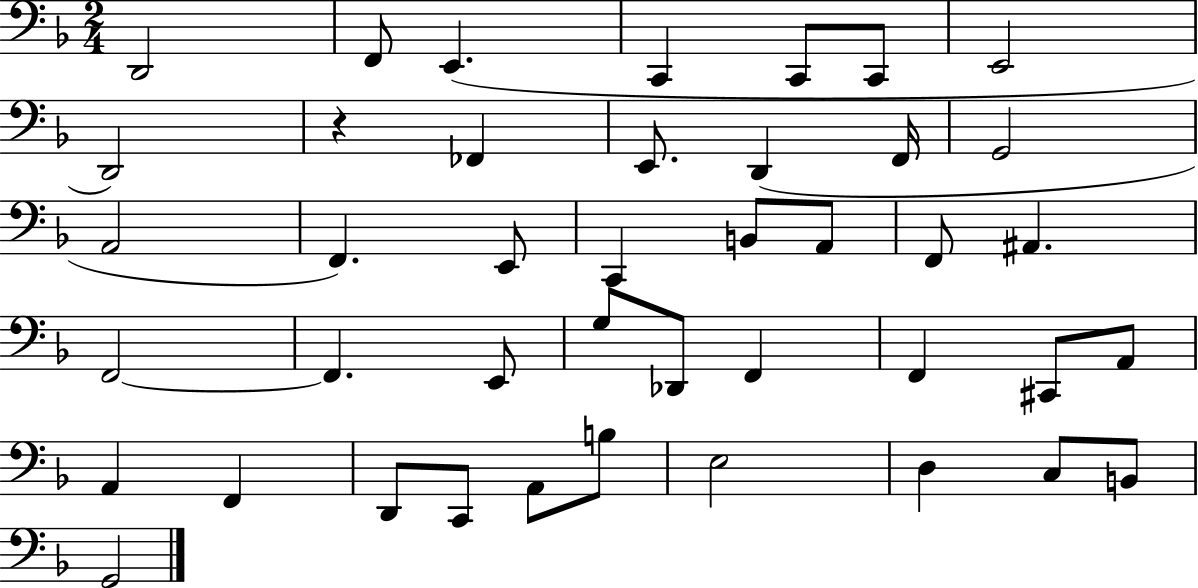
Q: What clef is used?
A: bass